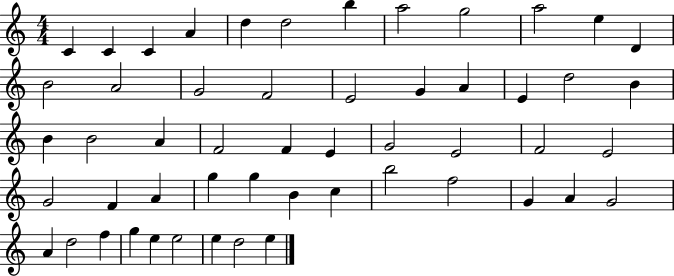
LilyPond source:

{
  \clef treble
  \numericTimeSignature
  \time 4/4
  \key c \major
  c'4 c'4 c'4 a'4 | d''4 d''2 b''4 | a''2 g''2 | a''2 e''4 d'4 | \break b'2 a'2 | g'2 f'2 | e'2 g'4 a'4 | e'4 d''2 b'4 | \break b'4 b'2 a'4 | f'2 f'4 e'4 | g'2 e'2 | f'2 e'2 | \break g'2 f'4 a'4 | g''4 g''4 b'4 c''4 | b''2 f''2 | g'4 a'4 g'2 | \break a'4 d''2 f''4 | g''4 e''4 e''2 | e''4 d''2 e''4 | \bar "|."
}